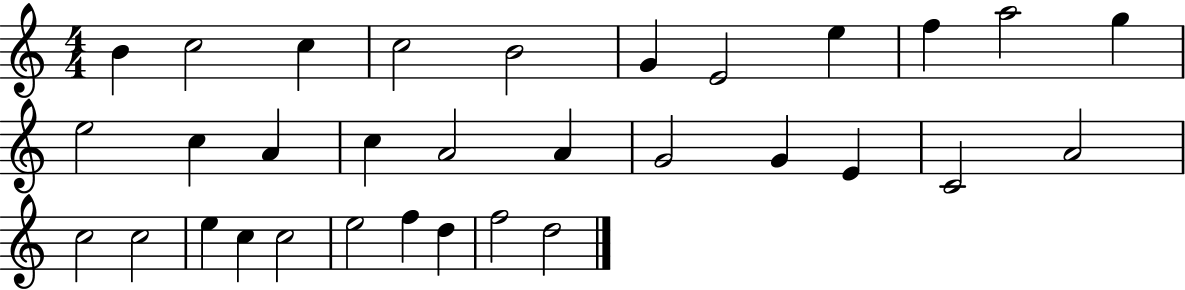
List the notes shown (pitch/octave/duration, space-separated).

B4/q C5/h C5/q C5/h B4/h G4/q E4/h E5/q F5/q A5/h G5/q E5/h C5/q A4/q C5/q A4/h A4/q G4/h G4/q E4/q C4/h A4/h C5/h C5/h E5/q C5/q C5/h E5/h F5/q D5/q F5/h D5/h